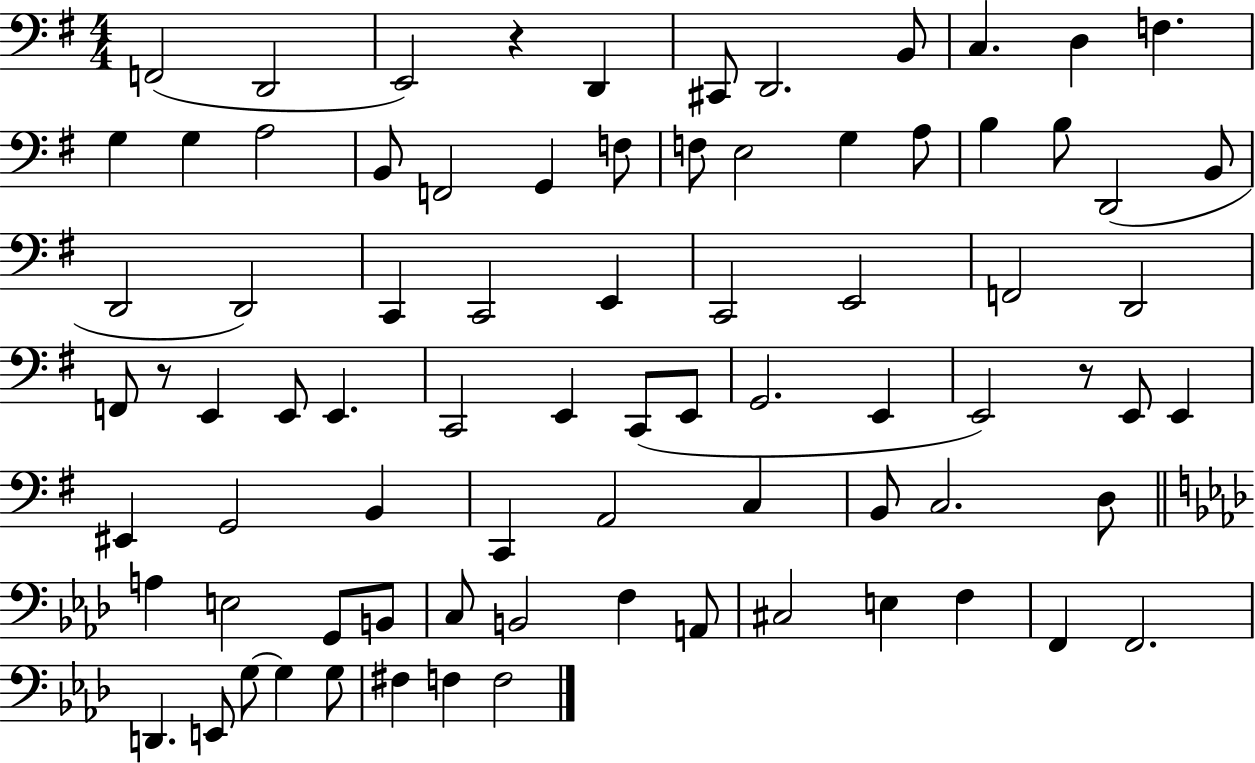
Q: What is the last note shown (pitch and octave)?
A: F3